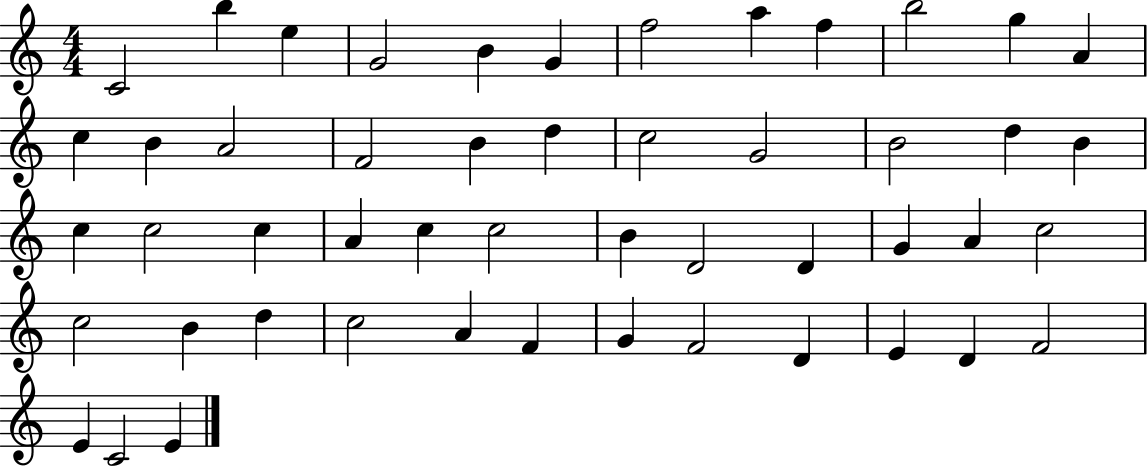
C4/h B5/q E5/q G4/h B4/q G4/q F5/h A5/q F5/q B5/h G5/q A4/q C5/q B4/q A4/h F4/h B4/q D5/q C5/h G4/h B4/h D5/q B4/q C5/q C5/h C5/q A4/q C5/q C5/h B4/q D4/h D4/q G4/q A4/q C5/h C5/h B4/q D5/q C5/h A4/q F4/q G4/q F4/h D4/q E4/q D4/q F4/h E4/q C4/h E4/q